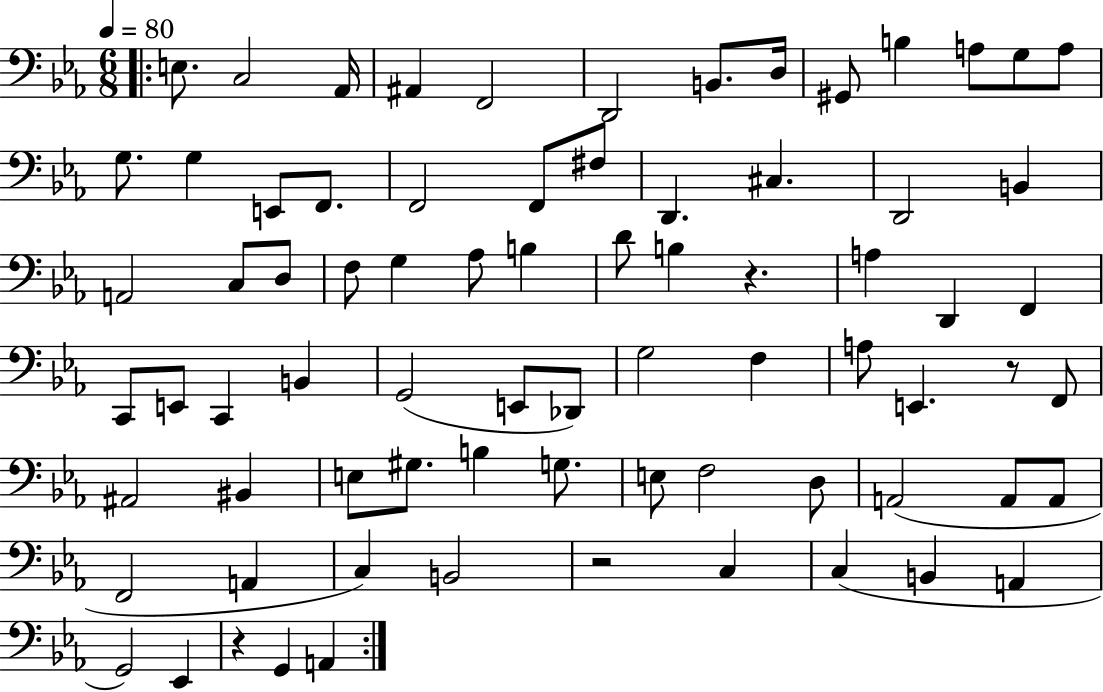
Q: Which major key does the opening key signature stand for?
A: Eb major